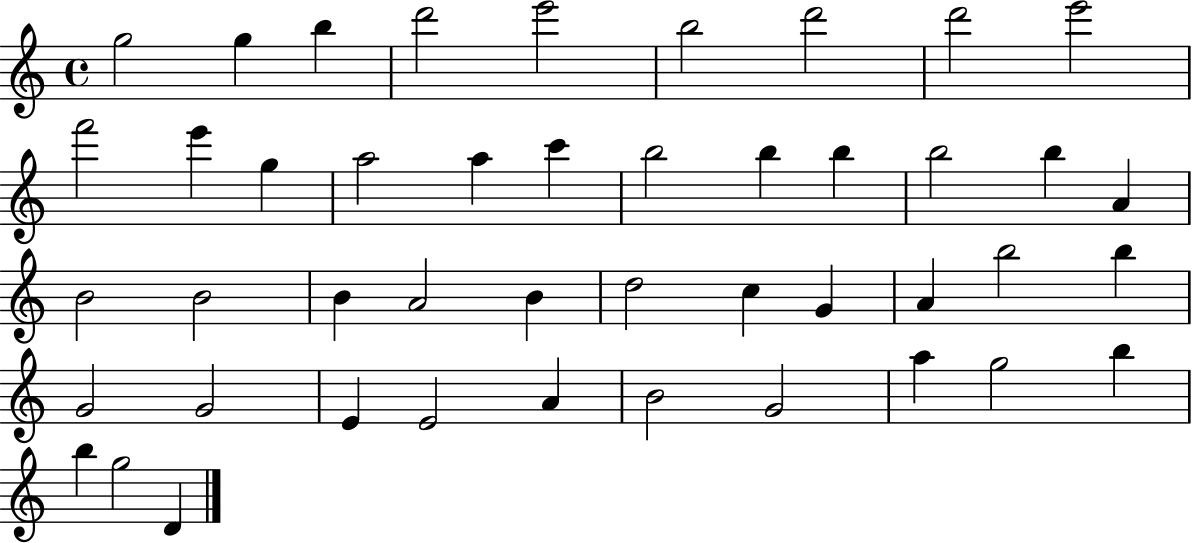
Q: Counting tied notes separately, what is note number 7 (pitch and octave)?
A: D6